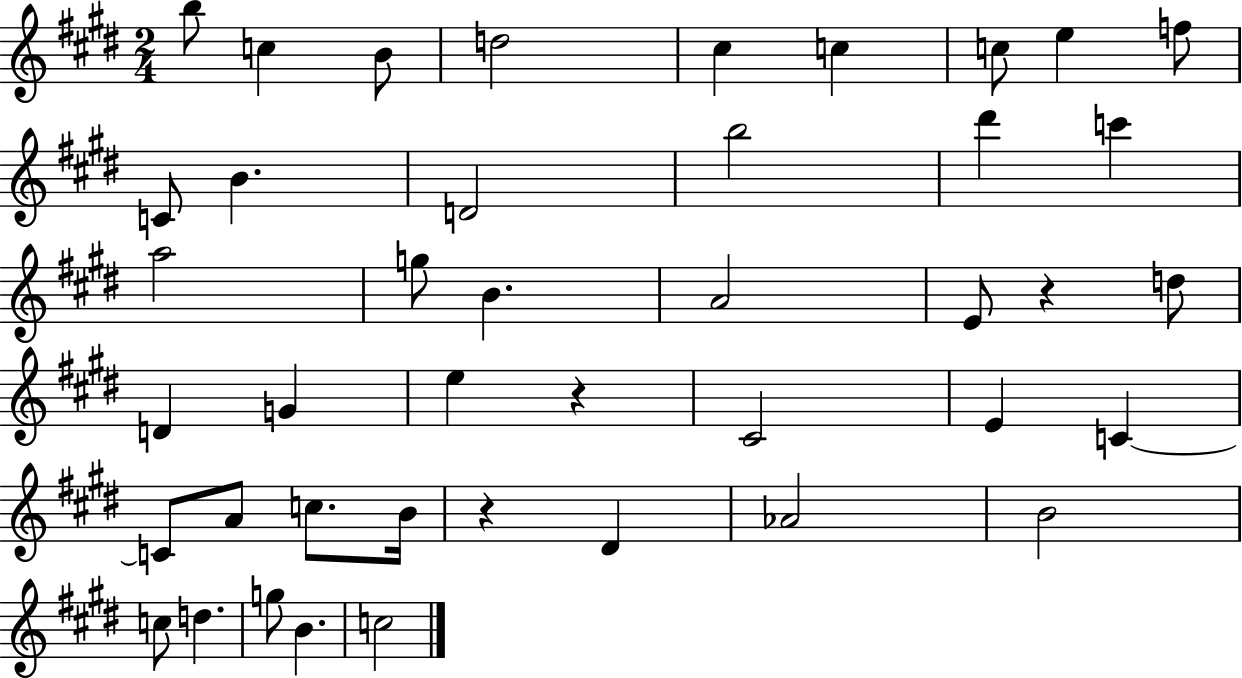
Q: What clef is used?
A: treble